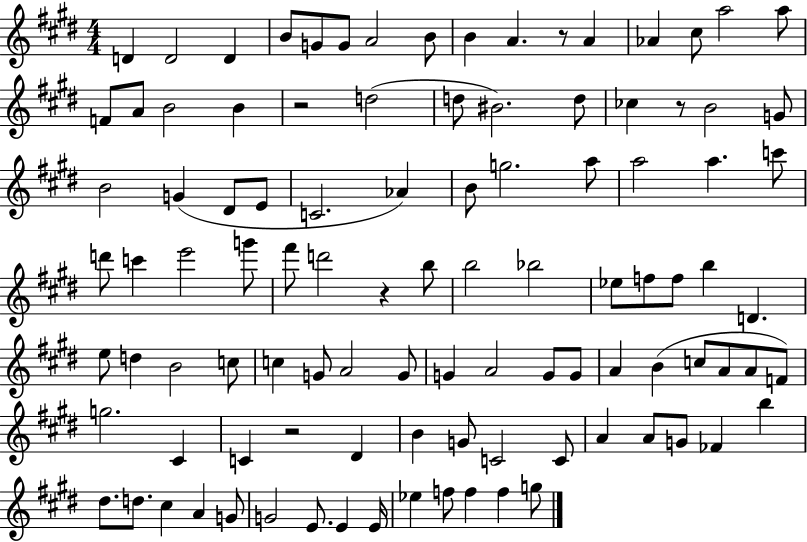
D4/q D4/h D4/q B4/e G4/e G4/e A4/h B4/e B4/q A4/q. R/e A4/q Ab4/q C#5/e A5/h A5/e F4/e A4/e B4/h B4/q R/h D5/h D5/e B#4/h. D5/e Cb5/q R/e B4/h G4/e B4/h G4/q D#4/e E4/e C4/h. Ab4/q B4/e G5/h. A5/e A5/h A5/q. C6/e D6/e C6/q E6/h G6/e F#6/e D6/h R/q B5/e B5/h Bb5/h Eb5/e F5/e F5/e B5/q D4/q. E5/e D5/q B4/h C5/e C5/q G4/e A4/h G4/e G4/q A4/h G4/e G4/e A4/q B4/q C5/e A4/e A4/e F4/e G5/h. C#4/q C4/q R/h D#4/q B4/q G4/e C4/h C4/e A4/q A4/e G4/e Fb4/q B5/q D#5/e. D5/e. C#5/q A4/q G4/e G4/h E4/e. E4/q E4/s Eb5/q F5/e F5/q F5/q G5/e